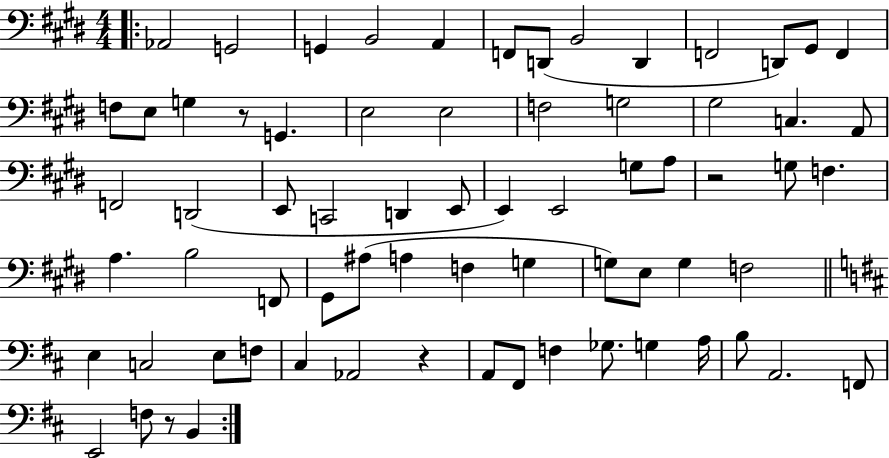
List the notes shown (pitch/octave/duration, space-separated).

Ab2/h G2/h G2/q B2/h A2/q F2/e D2/e B2/h D2/q F2/h D2/e G#2/e F2/q F3/e E3/e G3/q R/e G2/q. E3/h E3/h F3/h G3/h G#3/h C3/q. A2/e F2/h D2/h E2/e C2/h D2/q E2/e E2/q E2/h G3/e A3/e R/h G3/e F3/q. A3/q. B3/h F2/e G#2/e A#3/e A3/q F3/q G3/q G3/e E3/e G3/q F3/h E3/q C3/h E3/e F3/e C#3/q Ab2/h R/q A2/e F#2/e F3/q Gb3/e. G3/q A3/s B3/e A2/h. F2/e E2/h F3/e R/e B2/q